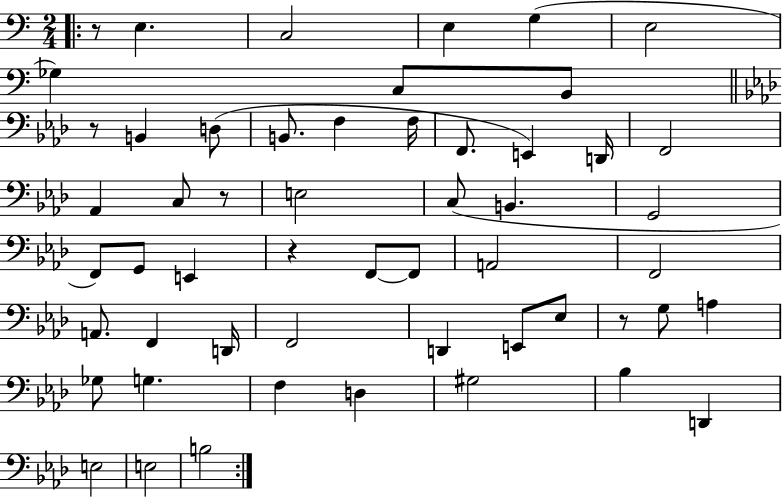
X:1
T:
M:2/4
L:1/8
K:C clef=bass
|: z E,3 | C,4 | E,2 (G,2 | E,4 |
_G,2) C, B,, ||
K:Ab clef=bass
z =B,,2 (=D, | =B,,3/2 F,2 F,/2 | F,,3/2 =E,,2) =D,,/2 | F,,4 |
A,,2 C, z | =E,4 | (C, =B,,3 | G,,4 |
F,,) G,, =E,,2 | z2 F,,- F,, | =A,,4 | F,,4 |
=A,,3/2 F,,2 =D,,/2 | F,,4 | =D,,2 =E,, _E, | z G, =A,2 |
_G, =G,3 | F,2 =D,2 | ^G,4 | B,2 =D,,2 |
=E,4 | =E,4 | =B,4 :|